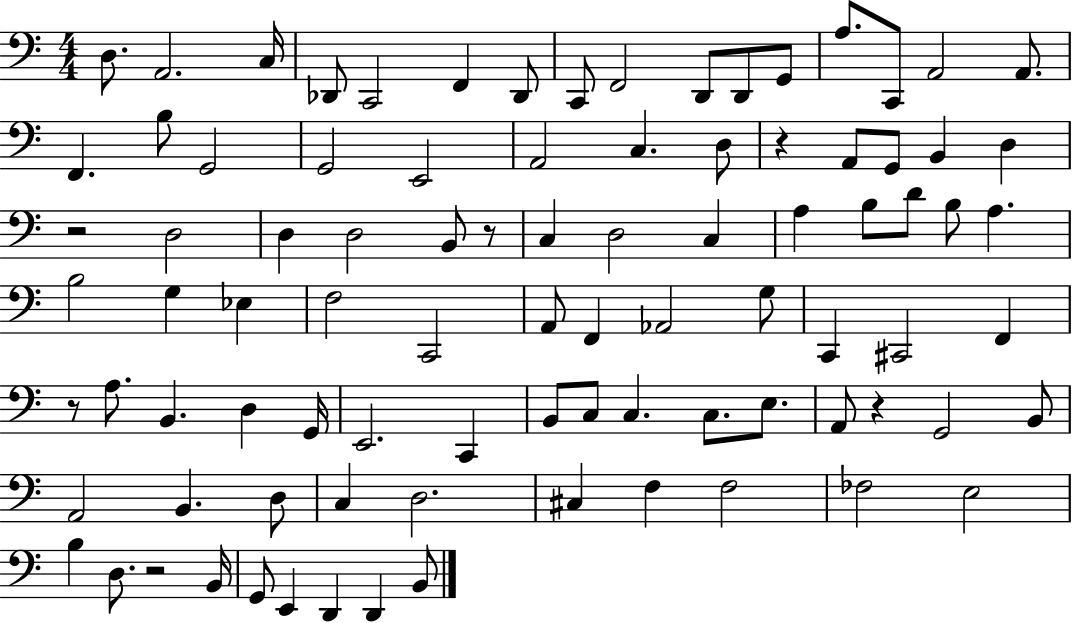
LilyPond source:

{
  \clef bass
  \numericTimeSignature
  \time 4/4
  \key c \major
  d8. a,2. c16 | des,8 c,2 f,4 des,8 | c,8 f,2 d,8 d,8 g,8 | a8. c,8 a,2 a,8. | \break f,4. b8 g,2 | g,2 e,2 | a,2 c4. d8 | r4 a,8 g,8 b,4 d4 | \break r2 d2 | d4 d2 b,8 r8 | c4 d2 c4 | a4 b8 d'8 b8 a4. | \break b2 g4 ees4 | f2 c,2 | a,8 f,4 aes,2 g8 | c,4 cis,2 f,4 | \break r8 a8. b,4. d4 g,16 | e,2. c,4 | b,8 c8 c4. c8. e8. | a,8 r4 g,2 b,8 | \break a,2 b,4. d8 | c4 d2. | cis4 f4 f2 | fes2 e2 | \break b4 d8. r2 b,16 | g,8 e,4 d,4 d,4 b,8 | \bar "|."
}